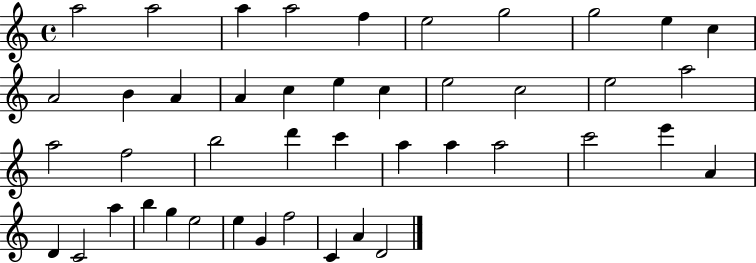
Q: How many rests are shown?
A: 0